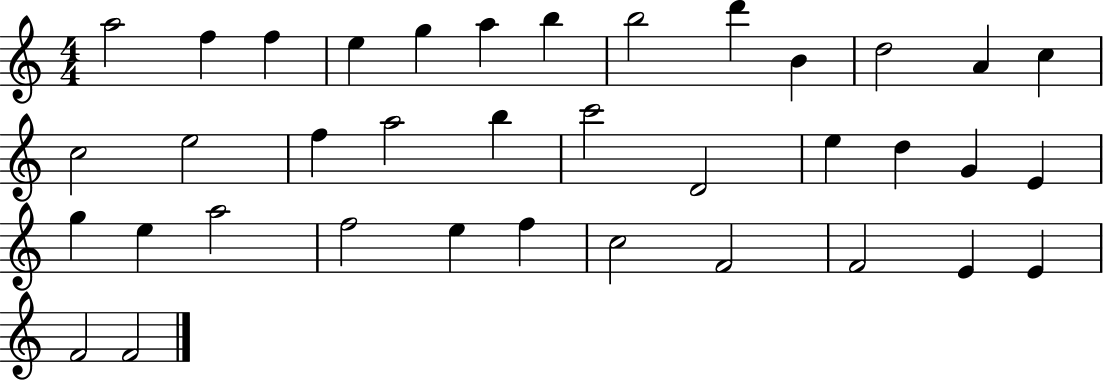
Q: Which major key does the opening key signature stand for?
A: C major